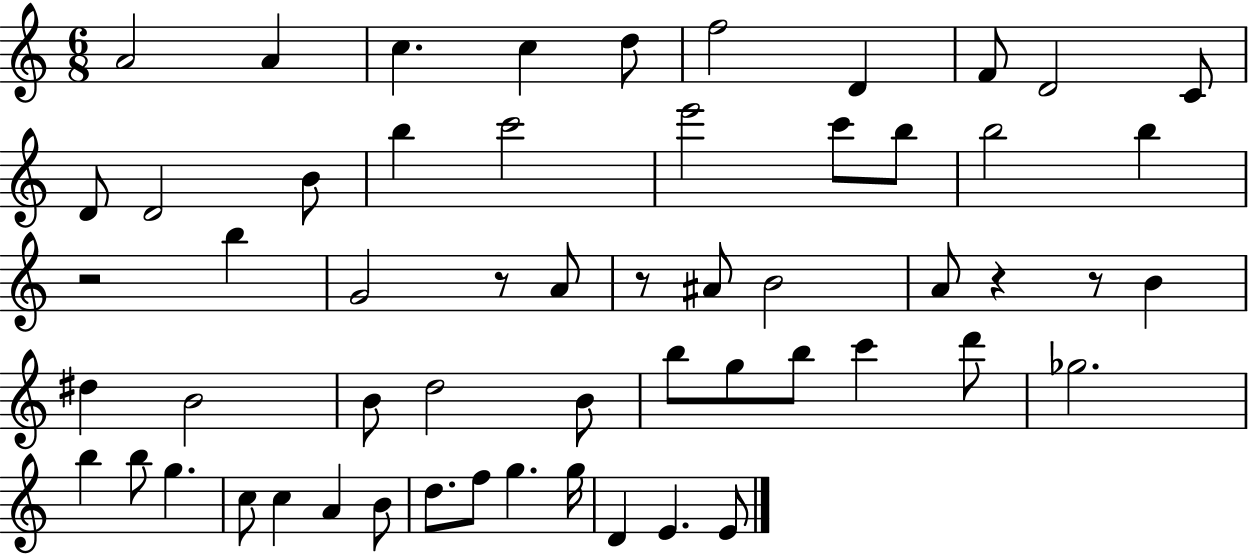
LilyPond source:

{
  \clef treble
  \numericTimeSignature
  \time 6/8
  \key c \major
  a'2 a'4 | c''4. c''4 d''8 | f''2 d'4 | f'8 d'2 c'8 | \break d'8 d'2 b'8 | b''4 c'''2 | e'''2 c'''8 b''8 | b''2 b''4 | \break r2 b''4 | g'2 r8 a'8 | r8 ais'8 b'2 | a'8 r4 r8 b'4 | \break dis''4 b'2 | b'8 d''2 b'8 | b''8 g''8 b''8 c'''4 d'''8 | ges''2. | \break b''4 b''8 g''4. | c''8 c''4 a'4 b'8 | d''8. f''8 g''4. g''16 | d'4 e'4. e'8 | \break \bar "|."
}